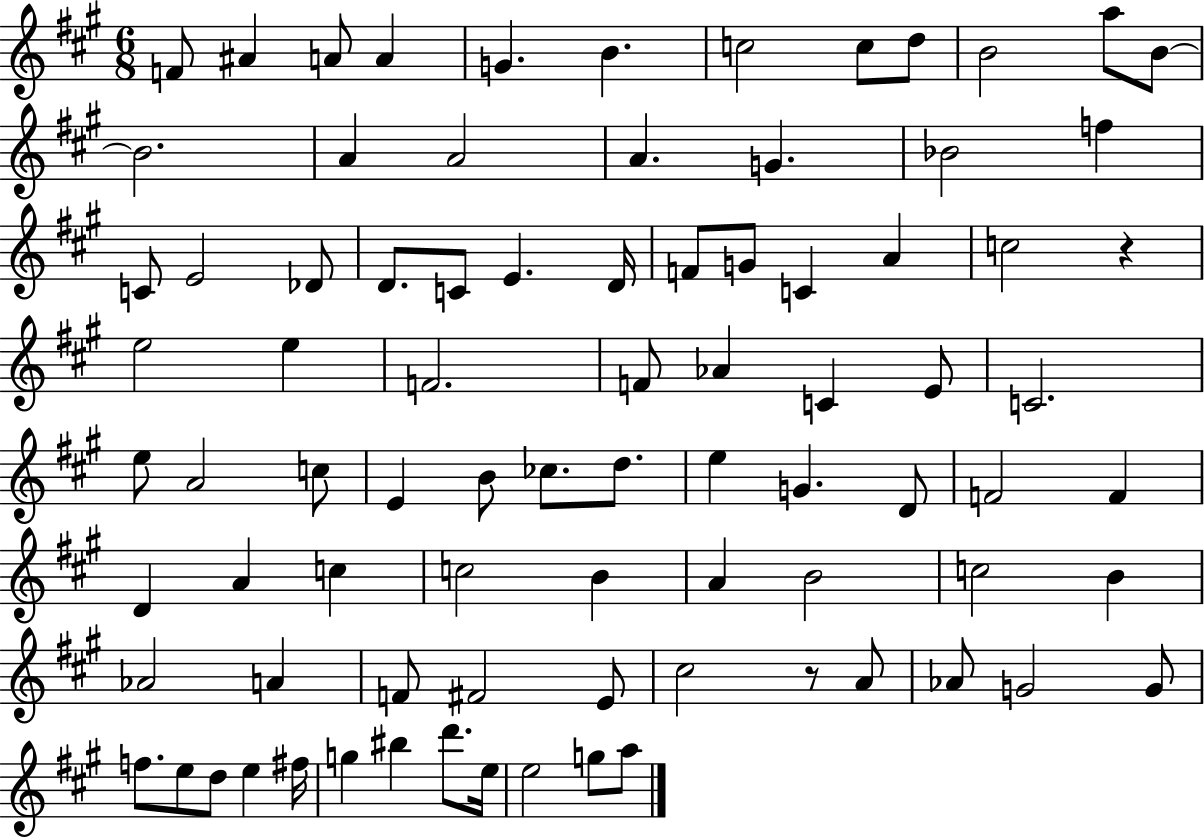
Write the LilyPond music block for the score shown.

{
  \clef treble
  \numericTimeSignature
  \time 6/8
  \key a \major
  f'8 ais'4 a'8 a'4 | g'4. b'4. | c''2 c''8 d''8 | b'2 a''8 b'8~ | \break b'2. | a'4 a'2 | a'4. g'4. | bes'2 f''4 | \break c'8 e'2 des'8 | d'8. c'8 e'4. d'16 | f'8 g'8 c'4 a'4 | c''2 r4 | \break e''2 e''4 | f'2. | f'8 aes'4 c'4 e'8 | c'2. | \break e''8 a'2 c''8 | e'4 b'8 ces''8. d''8. | e''4 g'4. d'8 | f'2 f'4 | \break d'4 a'4 c''4 | c''2 b'4 | a'4 b'2 | c''2 b'4 | \break aes'2 a'4 | f'8 fis'2 e'8 | cis''2 r8 a'8 | aes'8 g'2 g'8 | \break f''8. e''8 d''8 e''4 fis''16 | g''4 bis''4 d'''8. e''16 | e''2 g''8 a''8 | \bar "|."
}